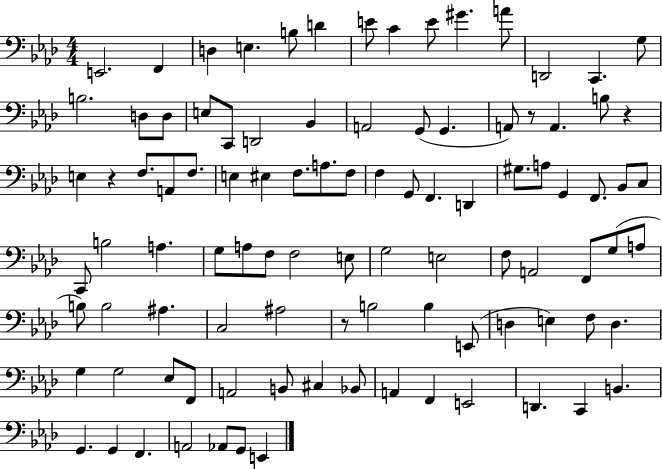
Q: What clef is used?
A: bass